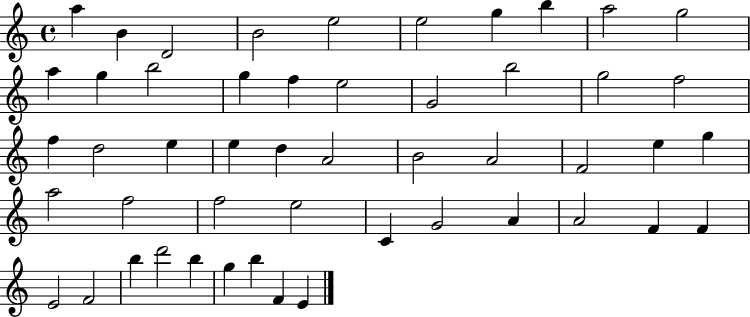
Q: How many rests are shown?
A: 0